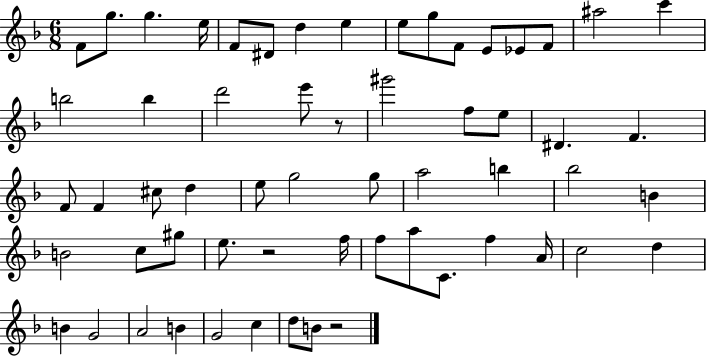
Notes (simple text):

F4/e G5/e. G5/q. E5/s F4/e D#4/e D5/q E5/q E5/e G5/e F4/e E4/e Eb4/e F4/e A#5/h C6/q B5/h B5/q D6/h E6/e R/e G#6/h F5/e E5/e D#4/q. F4/q. F4/e F4/q C#5/e D5/q E5/e G5/h G5/e A5/h B5/q Bb5/h B4/q B4/h C5/e G#5/e E5/e. R/h F5/s F5/e A5/e C4/e. F5/q A4/s C5/h D5/q B4/q G4/h A4/h B4/q G4/h C5/q D5/e B4/e R/h